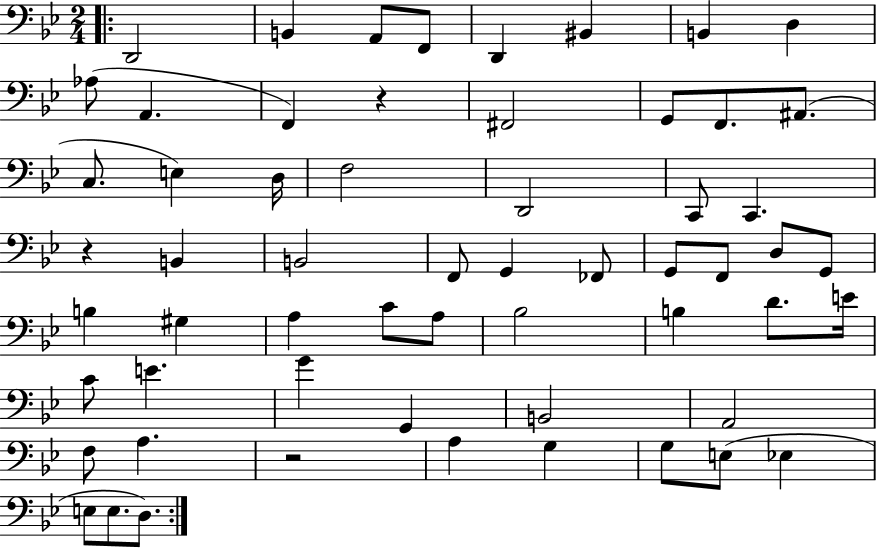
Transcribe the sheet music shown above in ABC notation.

X:1
T:
M:2/4
L:1/8
K:Bb clef=bass
|: D,,4 | =B,,2 A,, F,, | D,,2 ^B,,2 | =B,,2 D,2 |
(_A, =A,,3 | F,,2) z2 | ^F,,4 | G,, F,,3/2 (^A,,3/2 |
C,3/2 =E,2) D,/2 | F,4 | D,,4 | C,, C,,3 |
z2 =B,,2 | =B,,4 | F,, G,,2 _F,, | G,, F,, D, G,, |
=B,2 ^G,2 | A,2 C A, | B,4 | =B,2 D3/2 =E/2 |
C =E3 | G2 G,,2 | =B,,4 | A,,4 |
F, A,3 | z4 | A,2 G,2 | G, (=E, _E,2 |
=E, =E,3/2 D,3/2) :|